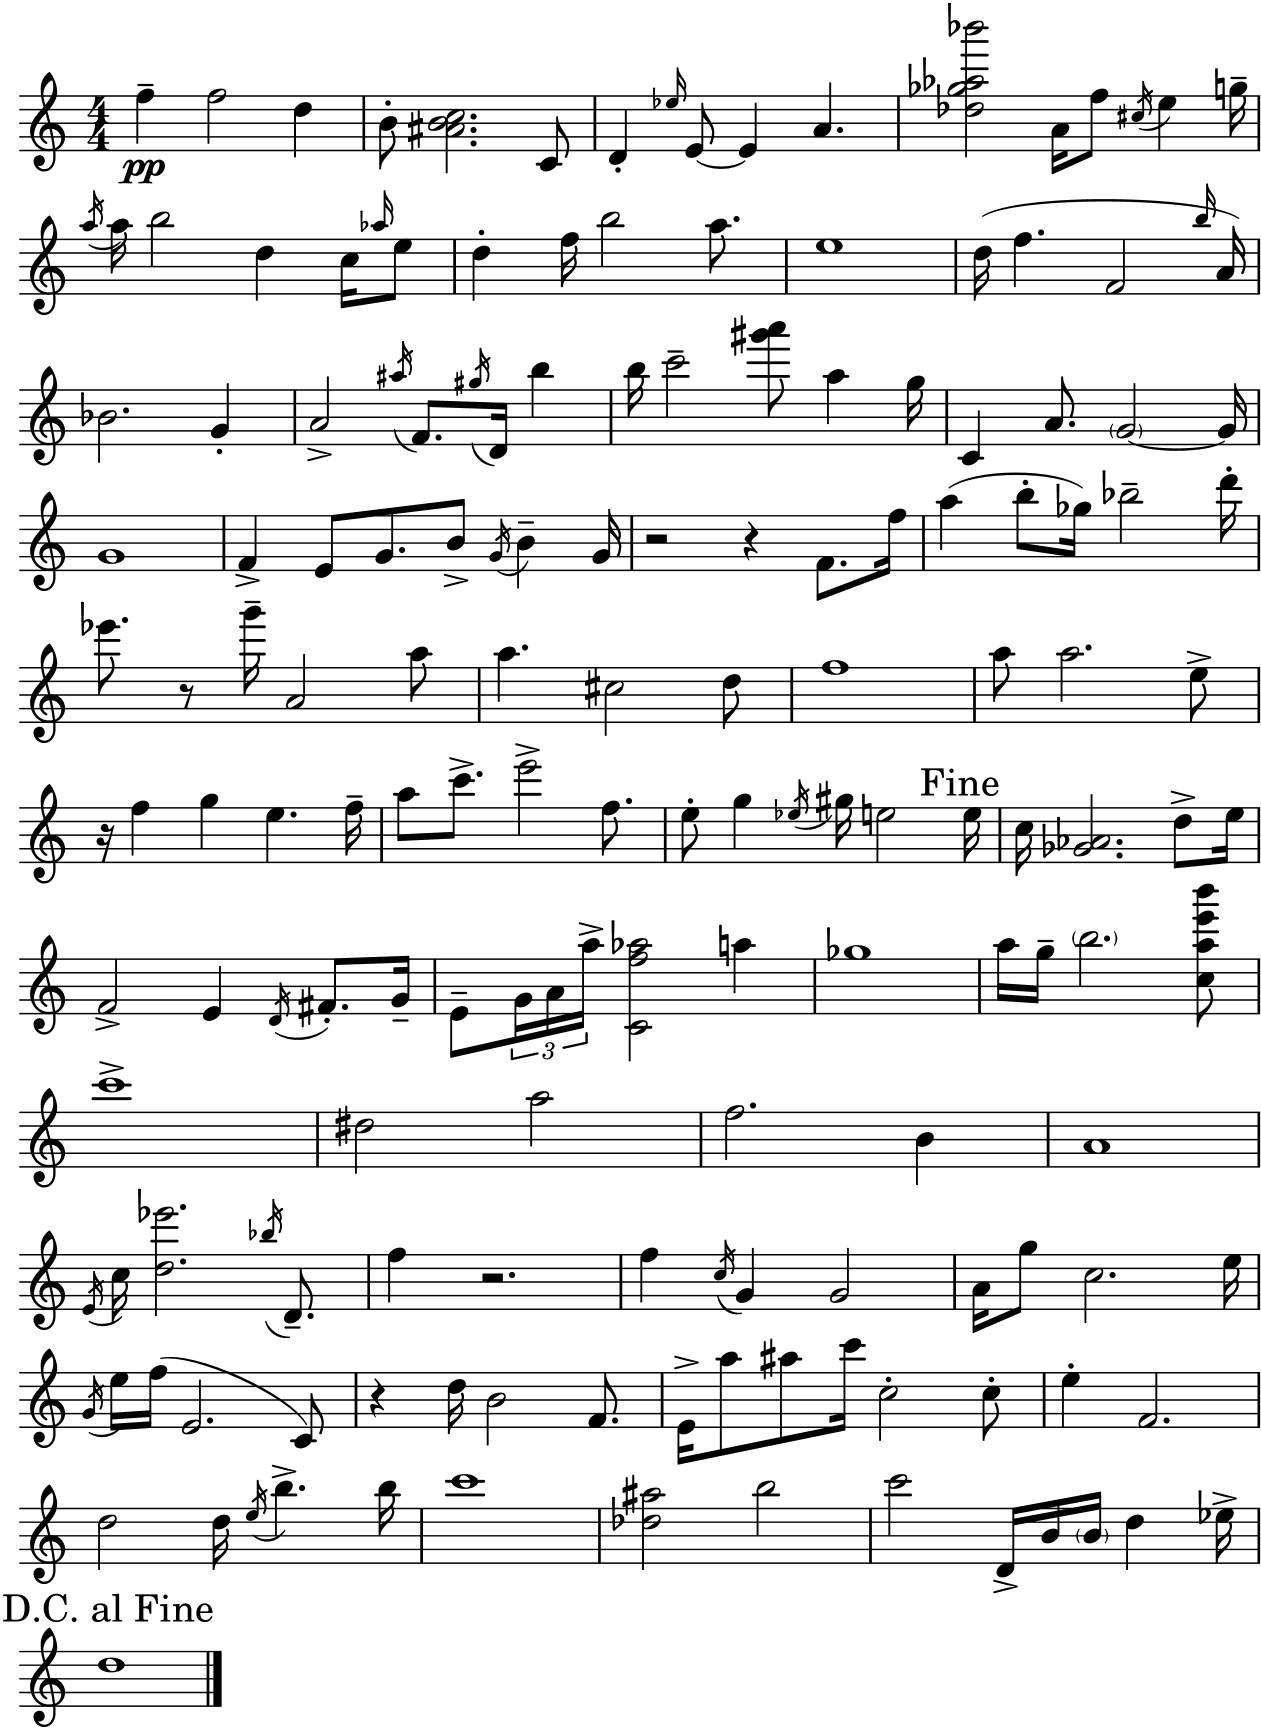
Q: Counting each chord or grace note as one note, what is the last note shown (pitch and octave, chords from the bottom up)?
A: D5